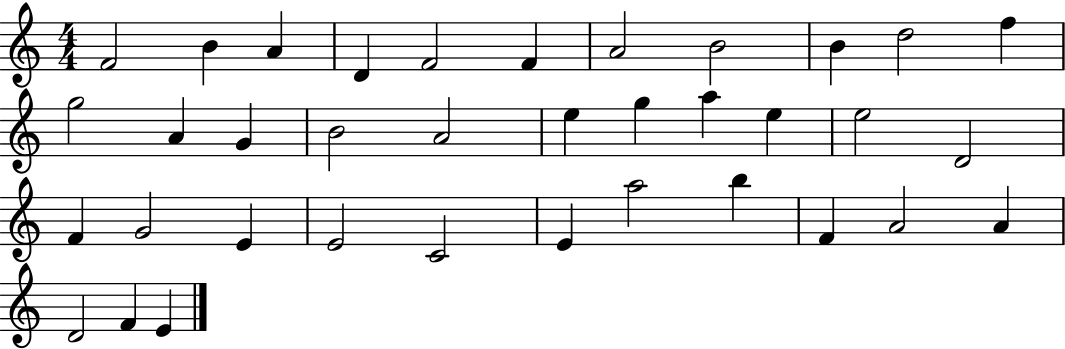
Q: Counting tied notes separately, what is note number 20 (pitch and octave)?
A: E5